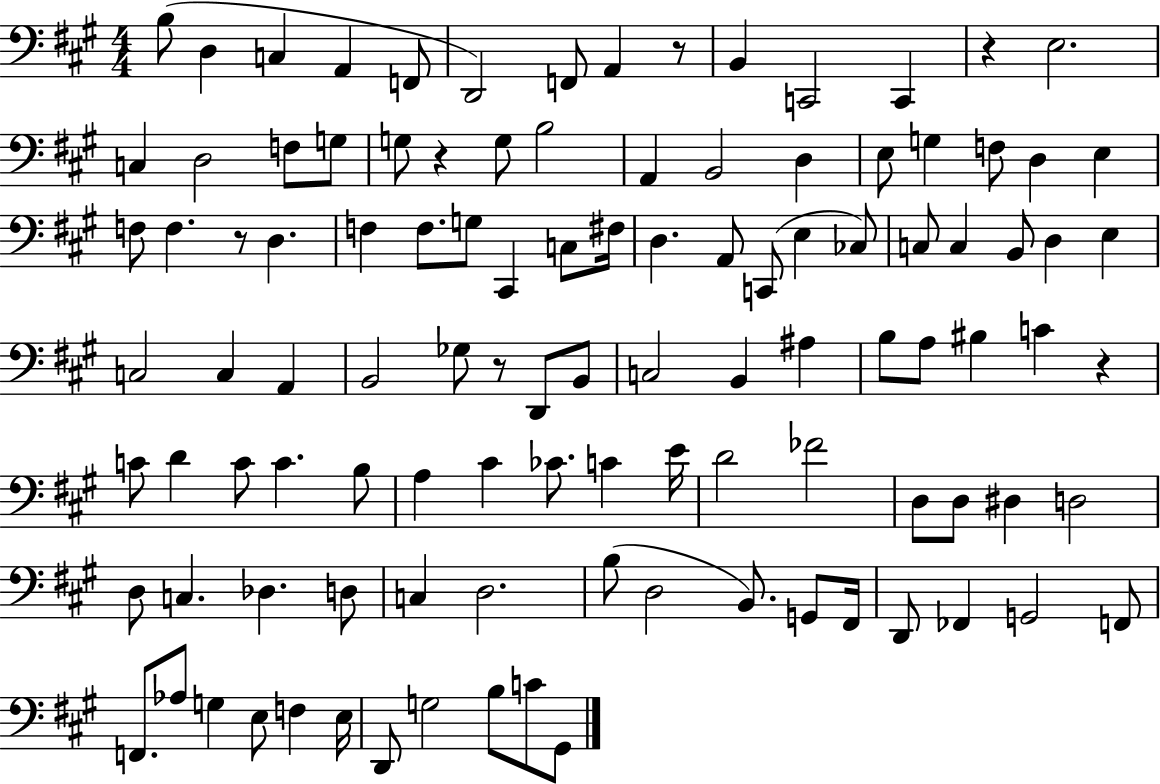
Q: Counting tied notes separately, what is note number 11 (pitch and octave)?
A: C2